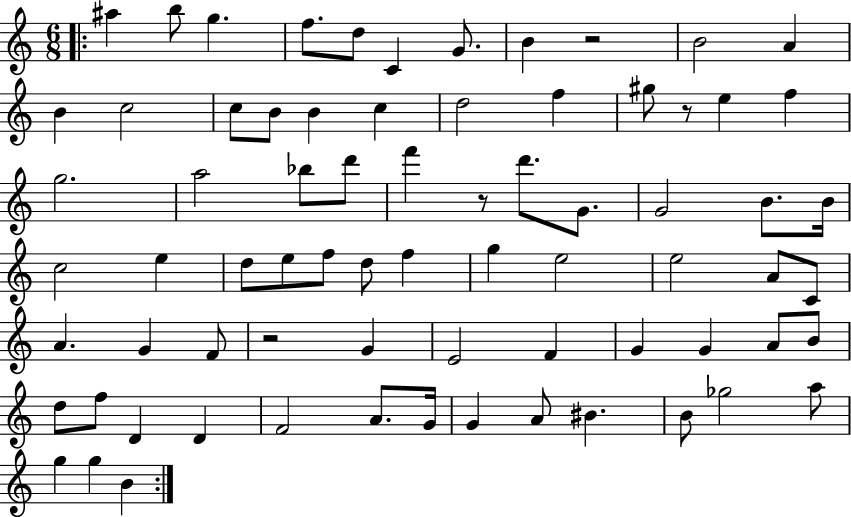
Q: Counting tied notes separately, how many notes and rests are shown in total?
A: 73